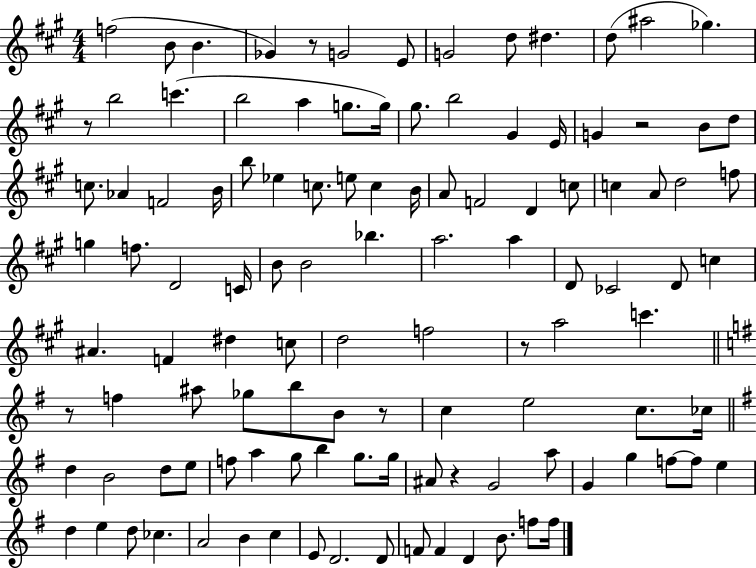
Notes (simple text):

F5/h B4/e B4/q. Gb4/q R/e G4/h E4/e G4/h D5/e D#5/q. D5/e A#5/h Gb5/q. R/e B5/h C6/q. B5/h A5/q G5/e. G5/s G#5/e. B5/h G#4/q E4/s G4/q R/h B4/e D5/e C5/e. Ab4/q F4/h B4/s B5/e Eb5/q C5/e. E5/e C5/q B4/s A4/e F4/h D4/q C5/e C5/q A4/e D5/h F5/e G5/q F5/e. D4/h C4/s B4/e B4/h Bb5/q. A5/h. A5/q D4/e Cb4/h D4/e C5/q A#4/q. F4/q D#5/q C5/e D5/h F5/h R/e A5/h C6/q. R/e F5/q A#5/e Gb5/e B5/e B4/e R/e C5/q E5/h C5/e. Cb5/s D5/q B4/h D5/e E5/e F5/e A5/q G5/e B5/q G5/e. G5/s A#4/e R/q G4/h A5/e G4/q G5/q F5/e F5/e E5/q D5/q E5/q D5/e Cb5/q. A4/h B4/q C5/q E4/e D4/h. D4/e F4/e F4/q D4/q B4/e. F5/e F5/s